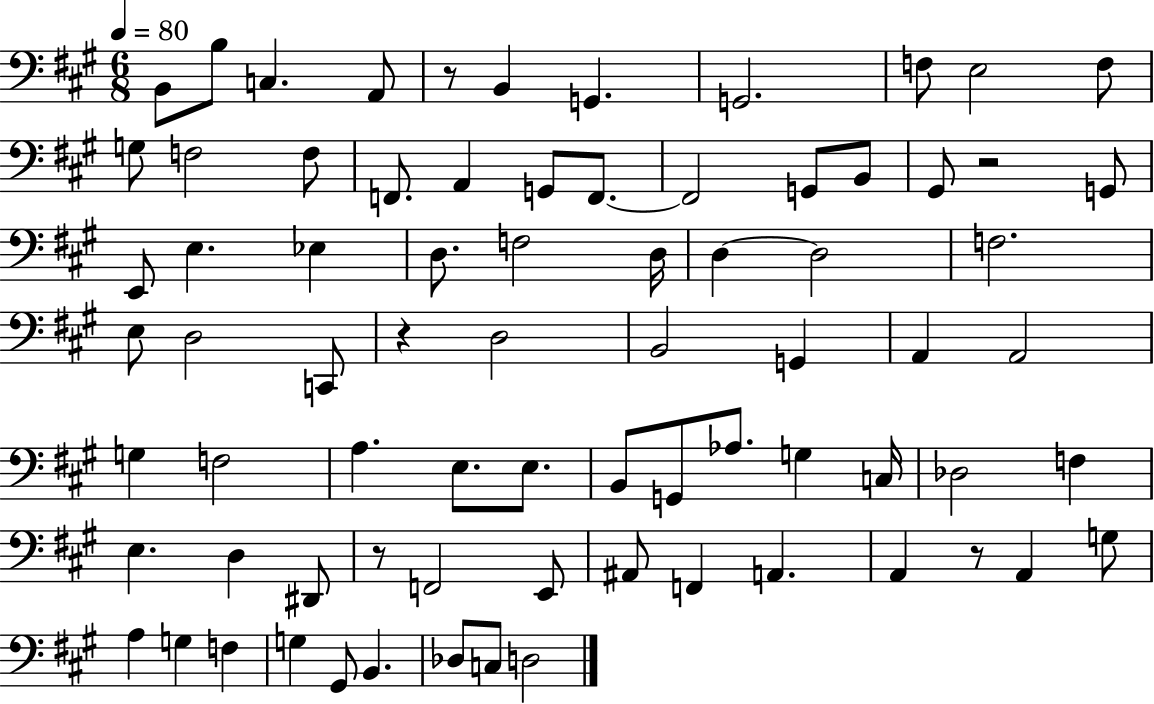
B2/e B3/e C3/q. A2/e R/e B2/q G2/q. G2/h. F3/e E3/h F3/e G3/e F3/h F3/e F2/e. A2/q G2/e F2/e. F2/h G2/e B2/e G#2/e R/h G2/e E2/e E3/q. Eb3/q D3/e. F3/h D3/s D3/q D3/h F3/h. E3/e D3/h C2/e R/q D3/h B2/h G2/q A2/q A2/h G3/q F3/h A3/q. E3/e. E3/e. B2/e G2/e Ab3/e. G3/q C3/s Db3/h F3/q E3/q. D3/q D#2/e R/e F2/h E2/e A#2/e F2/q A2/q. A2/q R/e A2/q G3/e A3/q G3/q F3/q G3/q G#2/e B2/q. Db3/e C3/e D3/h